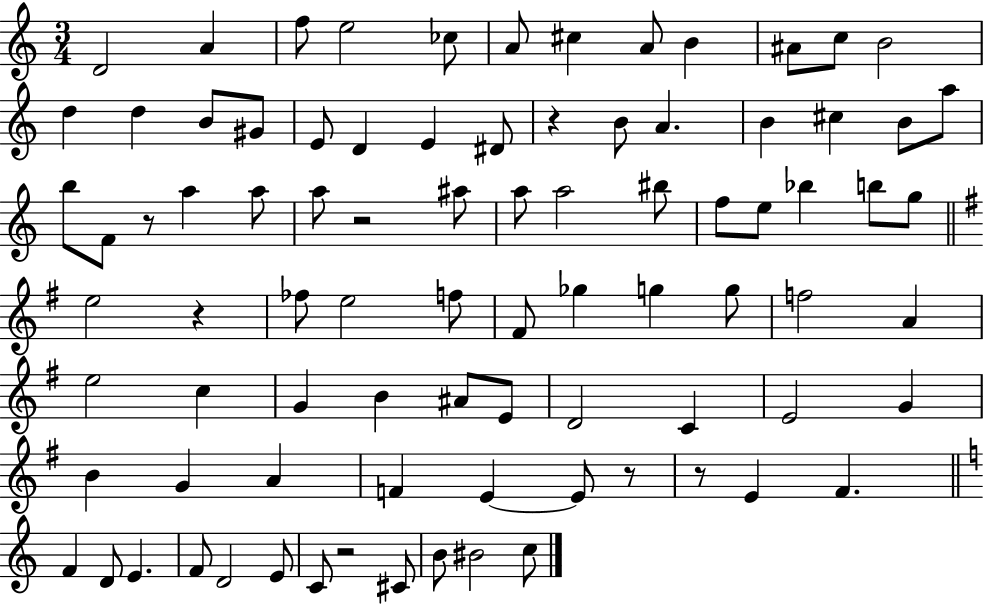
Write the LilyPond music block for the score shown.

{
  \clef treble
  \numericTimeSignature
  \time 3/4
  \key c \major
  d'2 a'4 | f''8 e''2 ces''8 | a'8 cis''4 a'8 b'4 | ais'8 c''8 b'2 | \break d''4 d''4 b'8 gis'8 | e'8 d'4 e'4 dis'8 | r4 b'8 a'4. | b'4 cis''4 b'8 a''8 | \break b''8 f'8 r8 a''4 a''8 | a''8 r2 ais''8 | a''8 a''2 bis''8 | f''8 e''8 bes''4 b''8 g''8 | \break \bar "||" \break \key e \minor e''2 r4 | fes''8 e''2 f''8 | fis'8 ges''4 g''4 g''8 | f''2 a'4 | \break e''2 c''4 | g'4 b'4 ais'8 e'8 | d'2 c'4 | e'2 g'4 | \break b'4 g'4 a'4 | f'4 e'4~ e'8 r8 | r8 e'4 fis'4. | \bar "||" \break \key a \minor f'4 d'8 e'4. | f'8 d'2 e'8 | c'8 r2 cis'8 | b'8 bis'2 c''8 | \break \bar "|."
}